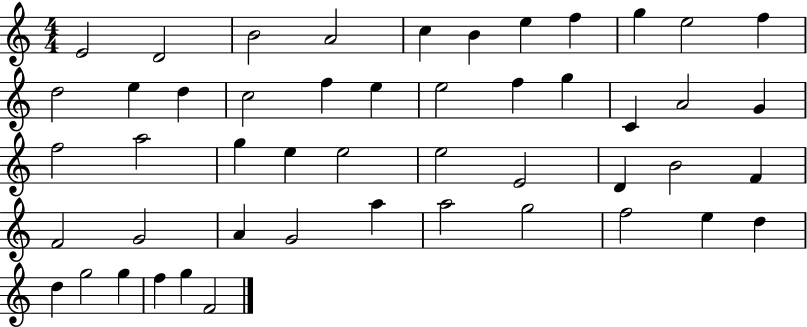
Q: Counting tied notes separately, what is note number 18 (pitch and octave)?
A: E5